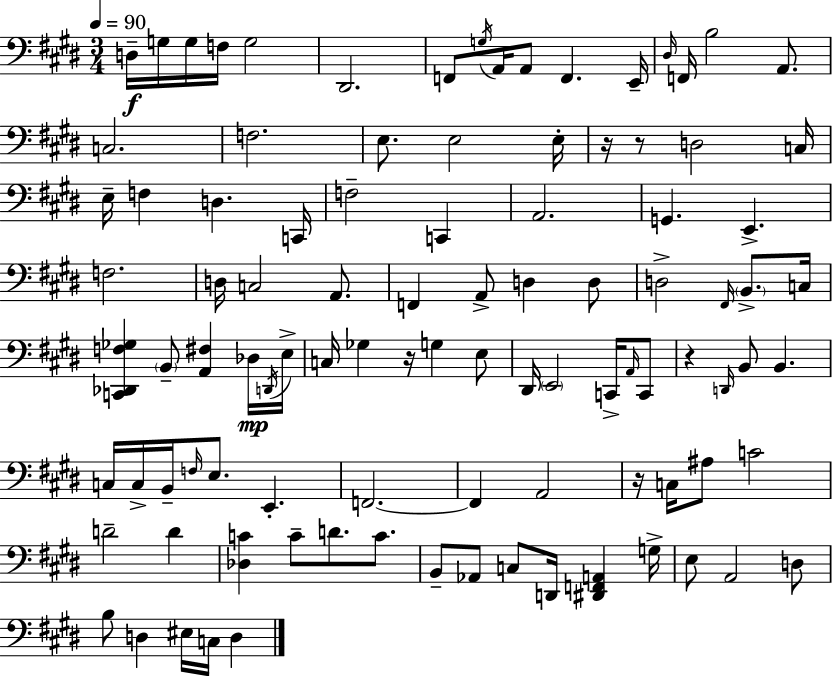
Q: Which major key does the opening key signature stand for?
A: E major